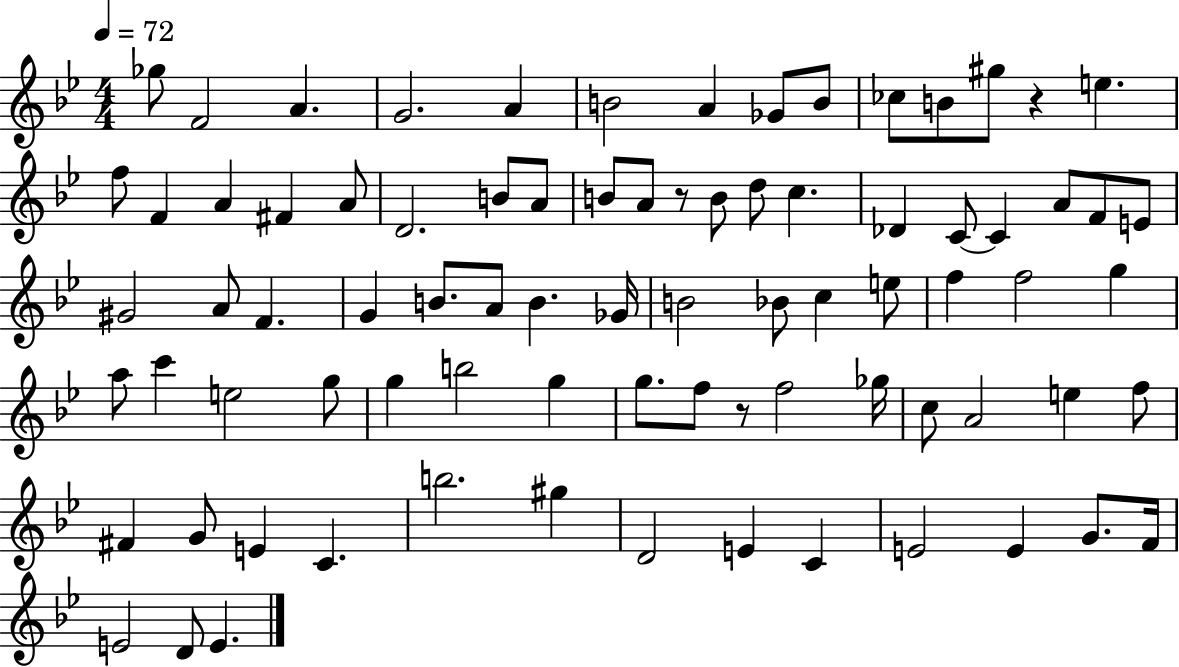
Gb5/e F4/h A4/q. G4/h. A4/q B4/h A4/q Gb4/e B4/e Cb5/e B4/e G#5/e R/q E5/q. F5/e F4/q A4/q F#4/q A4/e D4/h. B4/e A4/e B4/e A4/e R/e B4/e D5/e C5/q. Db4/q C4/e C4/q A4/e F4/e E4/e G#4/h A4/e F4/q. G4/q B4/e. A4/e B4/q. Gb4/s B4/h Bb4/e C5/q E5/e F5/q F5/h G5/q A5/e C6/q E5/h G5/e G5/q B5/h G5/q G5/e. F5/e R/e F5/h Gb5/s C5/e A4/h E5/q F5/e F#4/q G4/e E4/q C4/q. B5/h. G#5/q D4/h E4/q C4/q E4/h E4/q G4/e. F4/s E4/h D4/e E4/q.